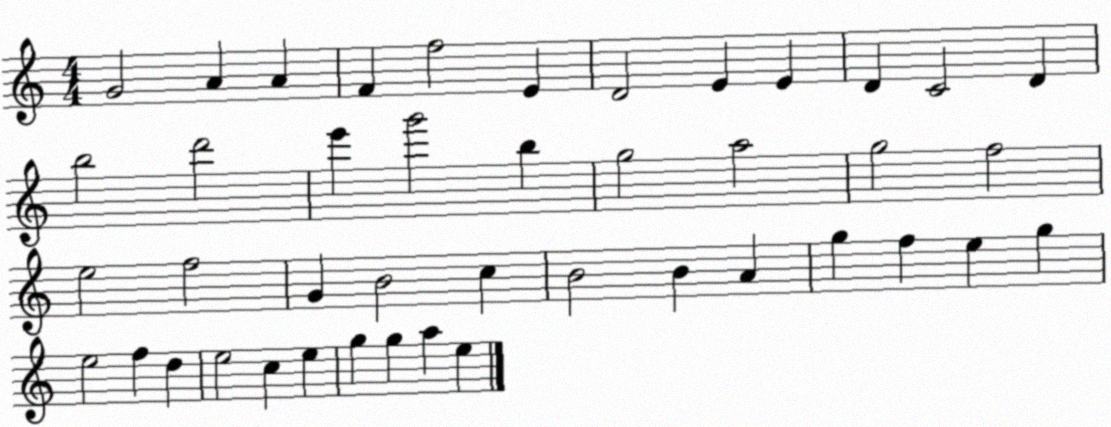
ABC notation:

X:1
T:
M:4/4
L:1/8
K:C
G4 A2 A2 | F2 f4 E2 | D4 E2 E2 | D2 C4 D2 |
b4 d'4 | e'2 g'4 b2 | g4 a4 | g4 f4 |
e4 f4 | G2 B4 c2 | B4 B2 A2 | g2 f2 e2 g2 |
e4 f2 d2 | e4 c2 e2 | g2 g2 a2 e2 |]